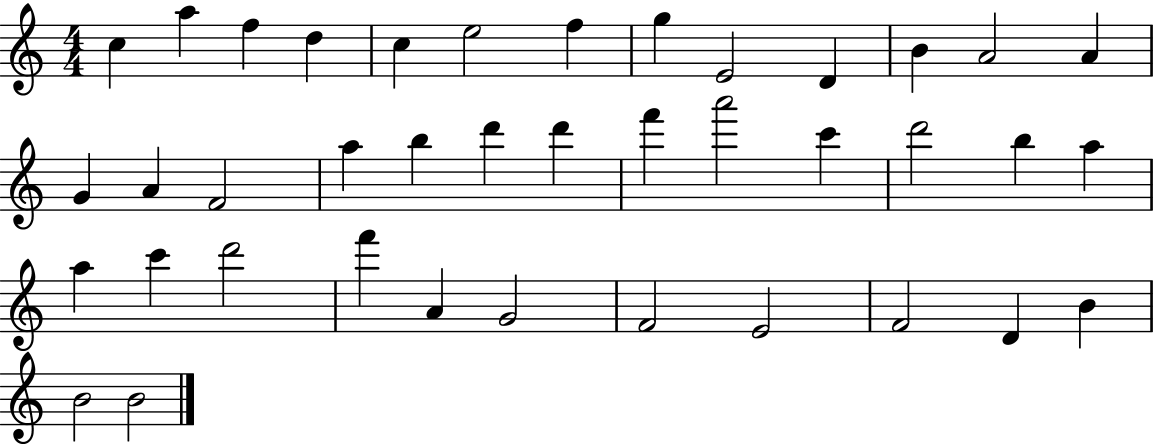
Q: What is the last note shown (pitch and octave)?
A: B4